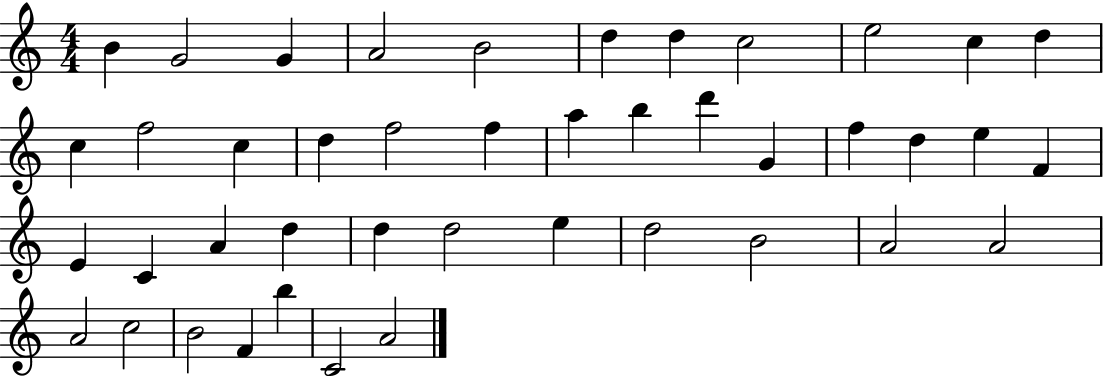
B4/q G4/h G4/q A4/h B4/h D5/q D5/q C5/h E5/h C5/q D5/q C5/q F5/h C5/q D5/q F5/h F5/q A5/q B5/q D6/q G4/q F5/q D5/q E5/q F4/q E4/q C4/q A4/q D5/q D5/q D5/h E5/q D5/h B4/h A4/h A4/h A4/h C5/h B4/h F4/q B5/q C4/h A4/h